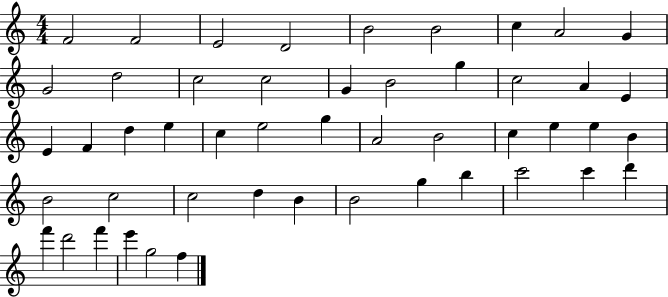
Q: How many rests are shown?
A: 0